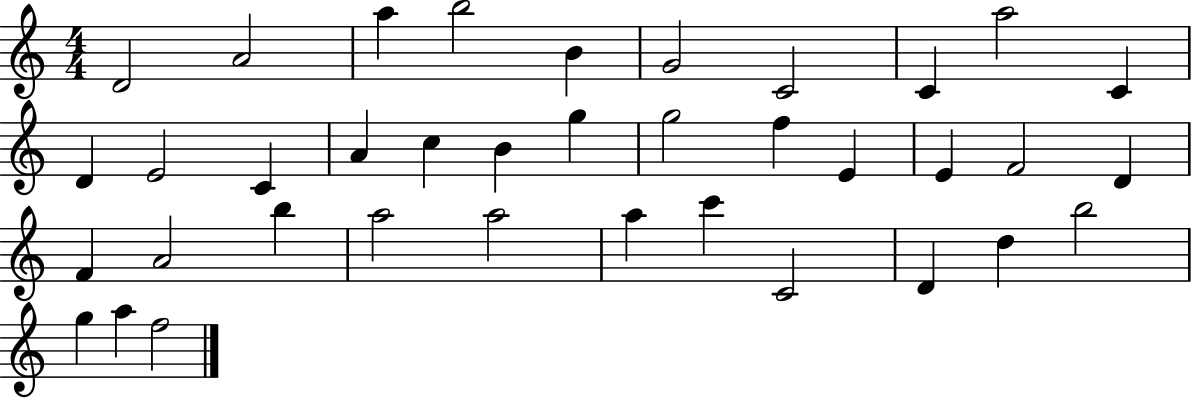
X:1
T:
M:4/4
L:1/8
K:C
D4 A4 | a2 b4 B2 | G4 C4 | C2 a4 C2 |
D2 E4 C2 | A2 c2 B2 g2 | g4 f2 E2 | E2 F4 D2 |
F2 A4 b2 | a4 a4 | a2 c'2 C4 | D2 d2 b4 |
g2 a2 f4 |]